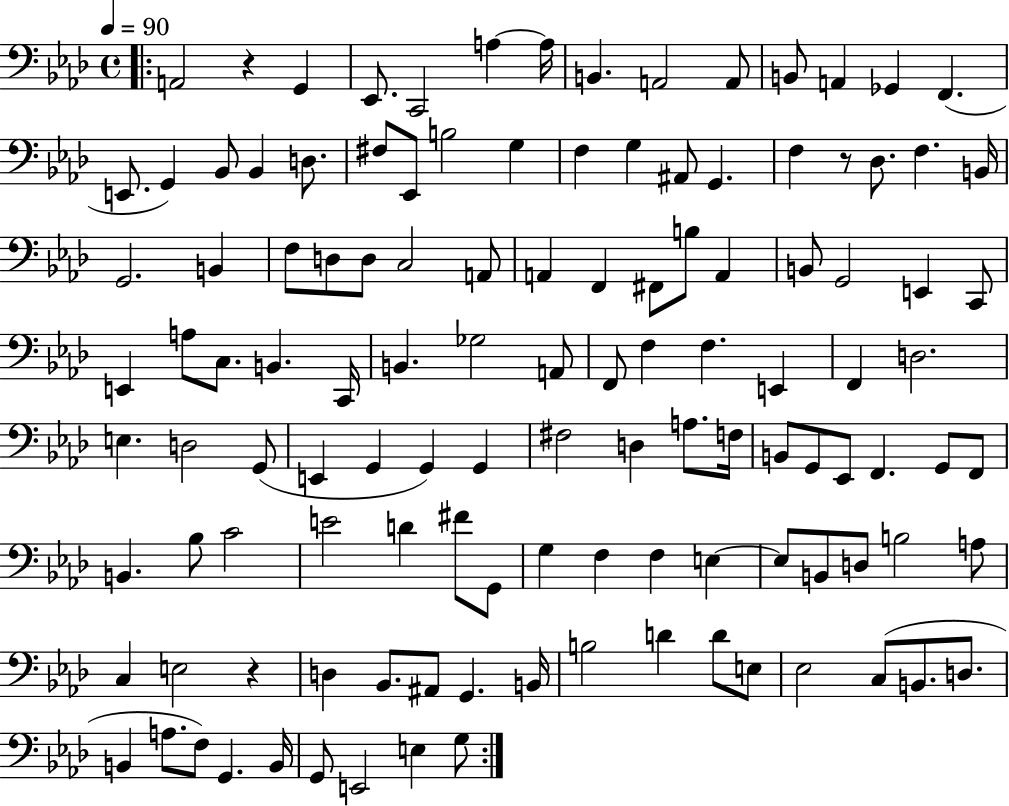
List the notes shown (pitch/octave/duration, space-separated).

A2/h R/q G2/q Eb2/e. C2/h A3/q A3/s B2/q. A2/h A2/e B2/e A2/q Gb2/q F2/q. E2/e. G2/q Bb2/e Bb2/q D3/e. F#3/e Eb2/e B3/h G3/q F3/q G3/q A#2/e G2/q. F3/q R/e Db3/e. F3/q. B2/s G2/h. B2/q F3/e D3/e D3/e C3/h A2/e A2/q F2/q F#2/e B3/e A2/q B2/e G2/h E2/q C2/e E2/q A3/e C3/e. B2/q. C2/s B2/q. Gb3/h A2/e F2/e F3/q F3/q. E2/q F2/q D3/h. E3/q. D3/h G2/e E2/q G2/q G2/q G2/q F#3/h D3/q A3/e. F3/s B2/e G2/e Eb2/e F2/q. G2/e F2/e B2/q. Bb3/e C4/h E4/h D4/q F#4/e G2/e G3/q F3/q F3/q E3/q E3/e B2/e D3/e B3/h A3/e C3/q E3/h R/q D3/q Bb2/e. A#2/e G2/q. B2/s B3/h D4/q D4/e E3/e Eb3/h C3/e B2/e. D3/e. B2/q A3/e. F3/e G2/q. B2/s G2/e E2/h E3/q G3/e